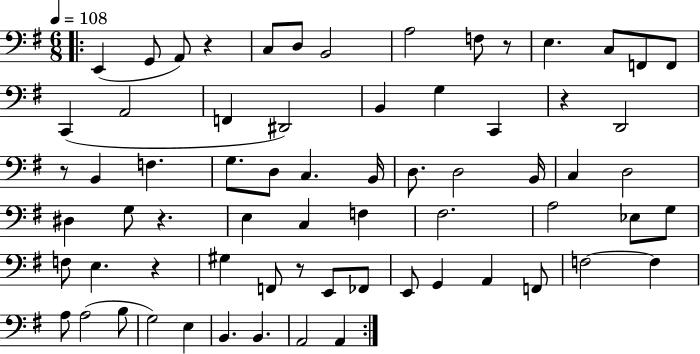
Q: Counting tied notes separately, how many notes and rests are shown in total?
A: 68